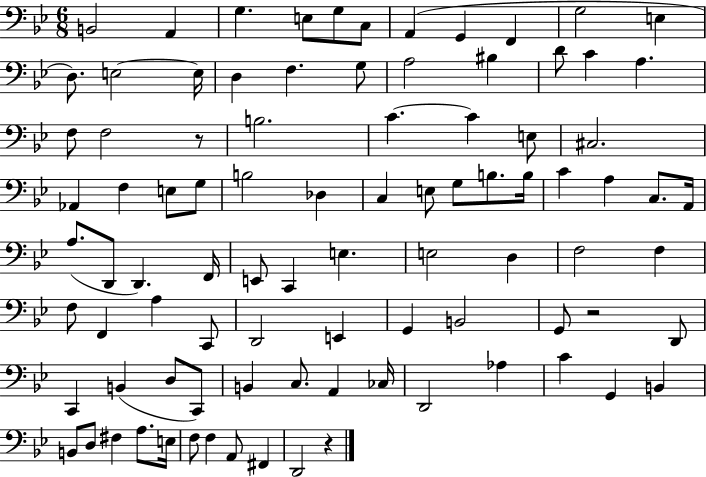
B2/h A2/q G3/q. E3/e G3/e C3/e A2/q G2/q F2/q G3/h E3/q D3/e. E3/h E3/s D3/q F3/q. G3/e A3/h B#3/q D4/e C4/q A3/q. F3/e F3/h R/e B3/h. C4/q. C4/q E3/e C#3/h. Ab2/q F3/q E3/e G3/e B3/h Db3/q C3/q E3/e G3/e B3/e. B3/s C4/q A3/q C3/e. A2/s A3/e. D2/e D2/q. F2/s E2/e C2/q E3/q. E3/h D3/q F3/h F3/q F3/e F2/q A3/q C2/e D2/h E2/q G2/q B2/h G2/e R/h D2/e C2/q B2/q D3/e C2/e B2/q C3/e. A2/q Cb3/s D2/h Ab3/q C4/q G2/q B2/q B2/e D3/e F#3/q A3/e. E3/s F3/e F3/q A2/e F#2/q D2/h R/q